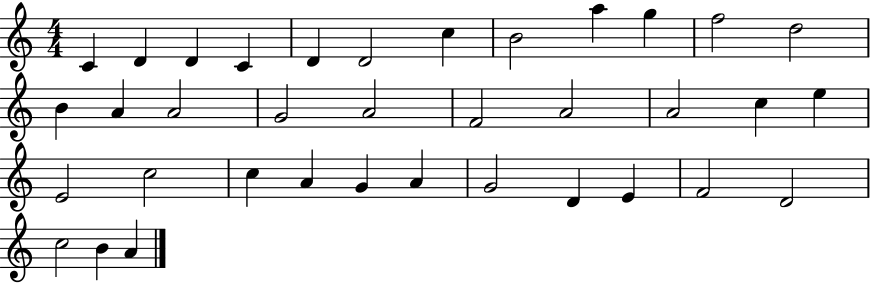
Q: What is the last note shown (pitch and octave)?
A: A4